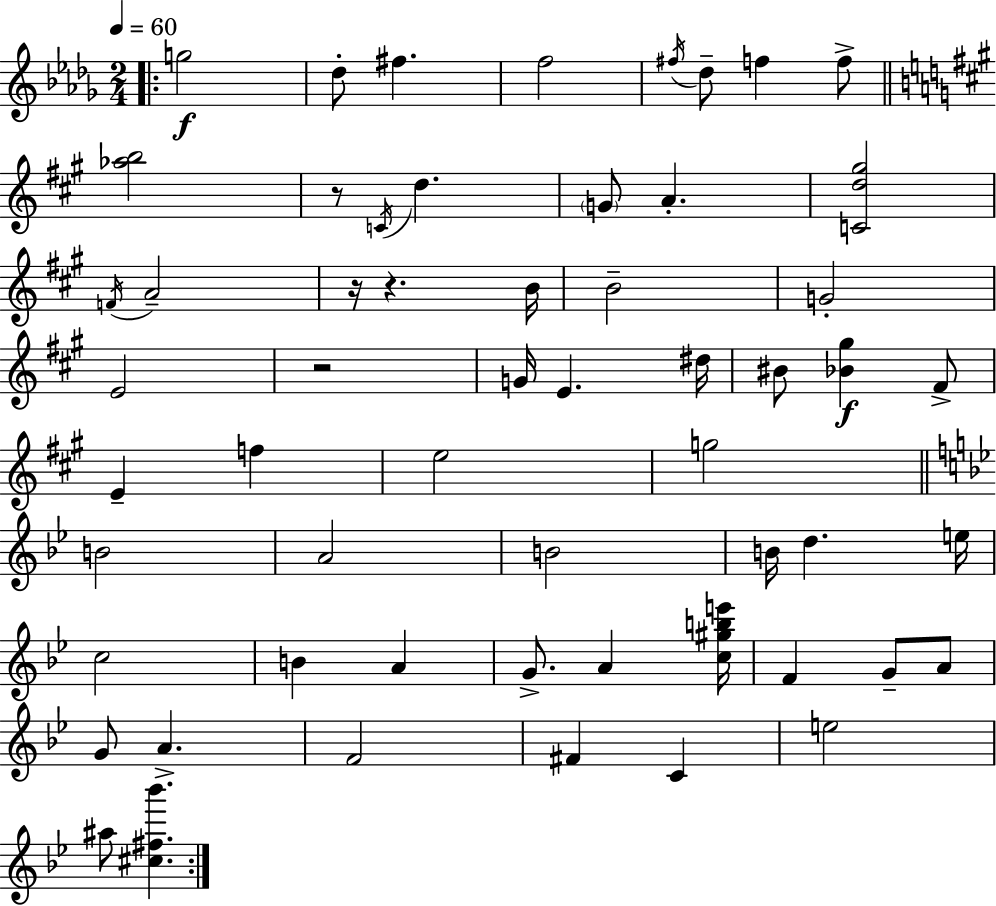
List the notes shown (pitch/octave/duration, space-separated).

G5/h Db5/e F#5/q. F5/h {F#5/s} Db5/e F5/q F5/e [Ab5,B5]/h R/e {C4/s} D5/q. G4/e A4/q. [C4,D5,G#5]/h {F4/s} A4/h R/s R/q. B4/s B4/h G4/h E4/h R/h G4/s E4/q. D#5/s B#4/e [Bb4,G#5]/q F#4/e E4/q F5/q E5/h G5/h B4/h A4/h B4/h B4/s D5/q. E5/s C5/h B4/q A4/q G4/e. A4/q [C5,G#5,B5,E6]/s F4/q G4/e A4/e G4/e A4/q. F4/h F#4/q C4/q E5/h A#5/e [C#5,F#5,Bb6]/q.